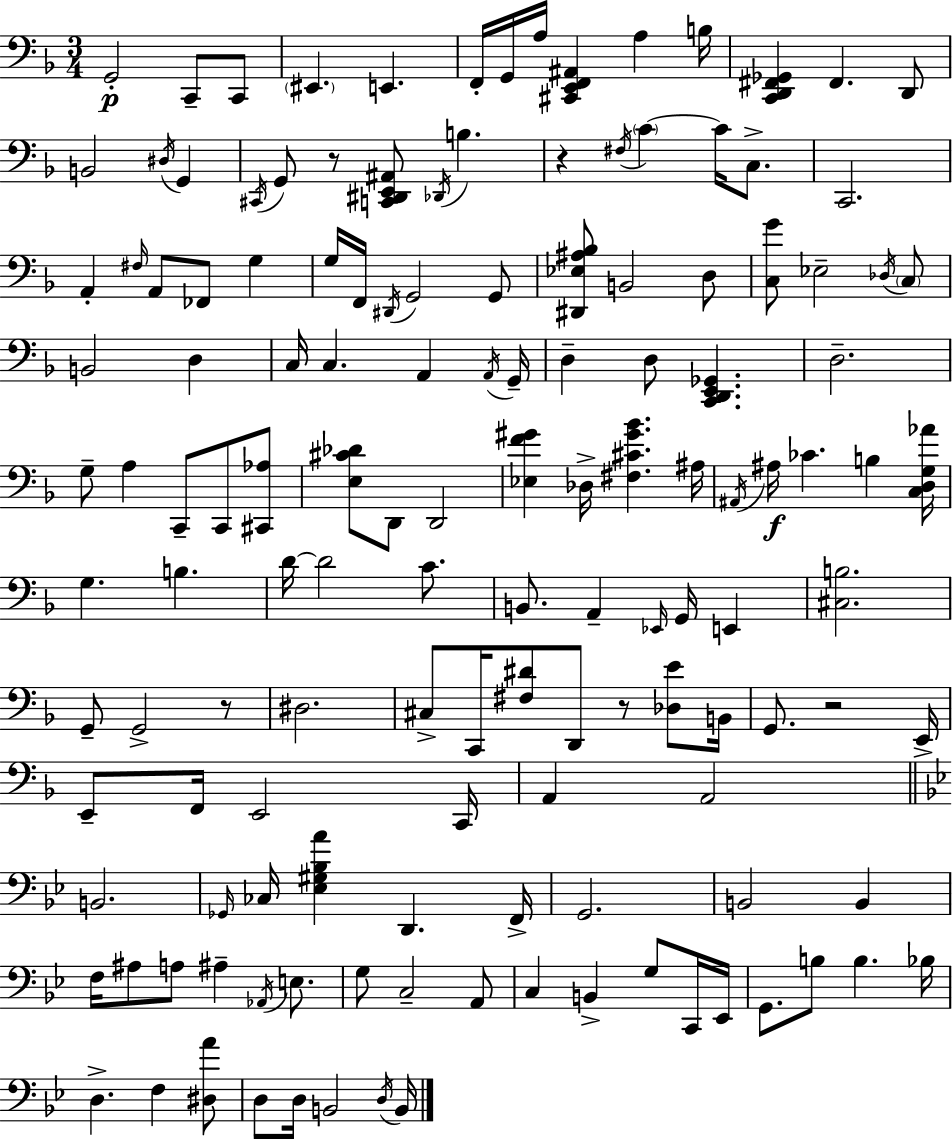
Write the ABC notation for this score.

X:1
T:
M:3/4
L:1/8
K:F clef=bass
!p!.G,,4 !tenuto!C,, C,, | ^E,,3 =E,,3 | .F,,/2 G,,/2 A,/2 [^C,,E,,F,,^A,,]2 =A,2 =B,/2 | [C,,D,,^F,,_G,,]2 ^F,,3 D,, |
=B,,4 {/^D,/2} G,,2 | {/^C,,/2} G,, z [=C,,^D,,E,,^A,,] {/_D,,/2} =B,3 | z2 {/^F,/2} C2- C/2 !accent!C,3/2 | C,,6 |
.A,,2 {^F,/2} A,, _F,, G,2 | G,/2 F,,/2 {/^D,,/2} G,,4 G,, | [^D,,_E,^A,B,] =B,,4 =D, | [C,G] !tenuto!_E,4 {/_D,/2} C, |
=B,,4 D,2 | C,/2 C,3 A,,2 {/A,,/2} !tenuto!G,,/2 | !tenuto!D,2 D, [C,,D,,E,,_G,,]3 | !tenuto!D,6 |
!tenuto!G, A,2 !tenuto!C,, C,, [^C,,_A,] | [E,^C_D] =D,, =D,,4 | [_E,F^G]2 !accent!_D,/2 [^F,^C^GB]3 ^A,/2 | {/^A,,/2} !f!^A,/2 _C3 =B,2 [=C,D,G,_A]/2 |
G,3 =B,3 | D/2- D4 C3/2 | =B,,3/2 !tenuto!A,,2 {_E,,/2} G,,/2 =E,,2 | [^C,=B,]6 |
!tenuto!G,, !accent!G,,4 z | ^D,6 | !accent!^C, =C,,/2 [^F,^D] =D,, z [_D,E] =B,,/2 | G,,3/2 z4 !accent!E,,/2 |
!tenuto!E,, F,,/2 E,,4 C,,/2 | A,,2 A,,4 ||
K:Bb clef=bass
=B,,6 | {_G,,/2} _C,/2 [E,^G,B,A]2 D,,3 !accent!F,,/2 | G,,6 | =B,,4 =B,,2 |
F,/2 ^A, =A, !tenuto!^A,2 {/_A,,/2} =E,3/2 | G, !tenuto!C,4 A,, | C,2 !accent!=B,,2 G, C,,/2 E,,/2 | G,,3/2 =B, =B,3 _B,/2 |
!accent!D,3 F,2 [^D,A] | D, D,/2 =B,,4 {/D,/2} =B,,/2 |]